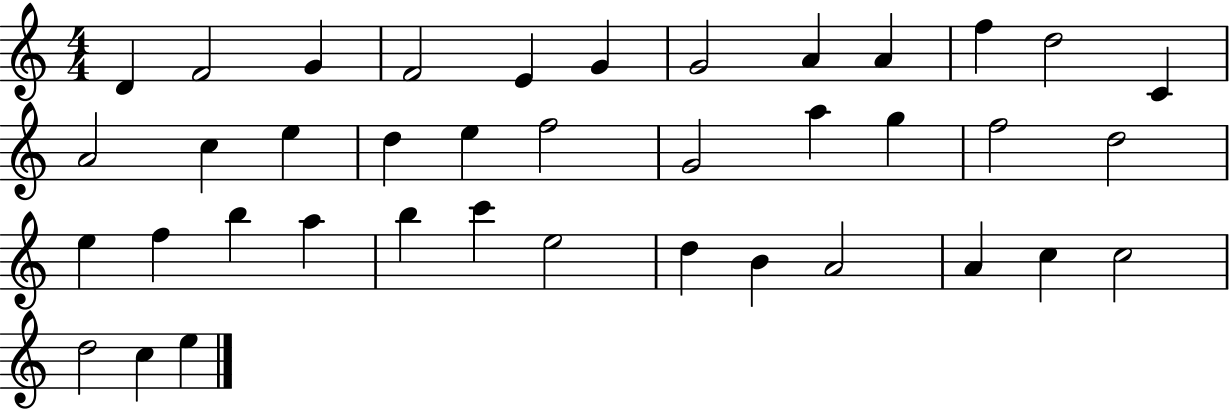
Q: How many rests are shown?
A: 0